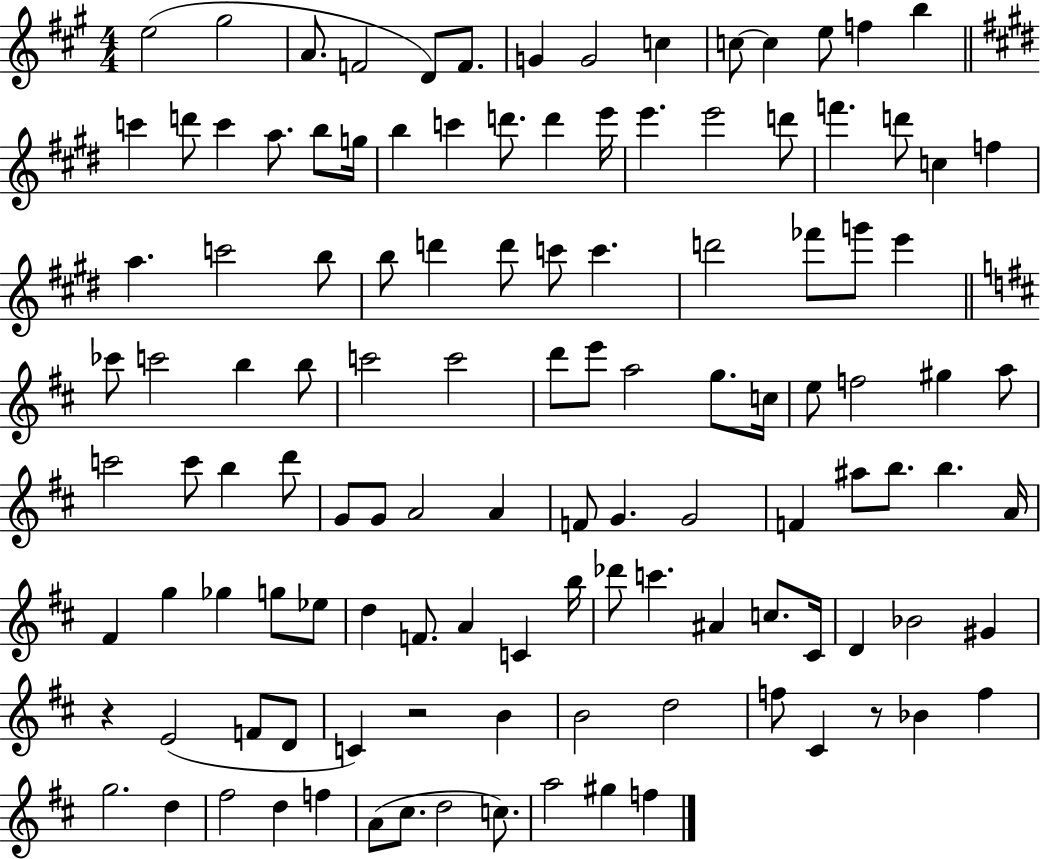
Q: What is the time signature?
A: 4/4